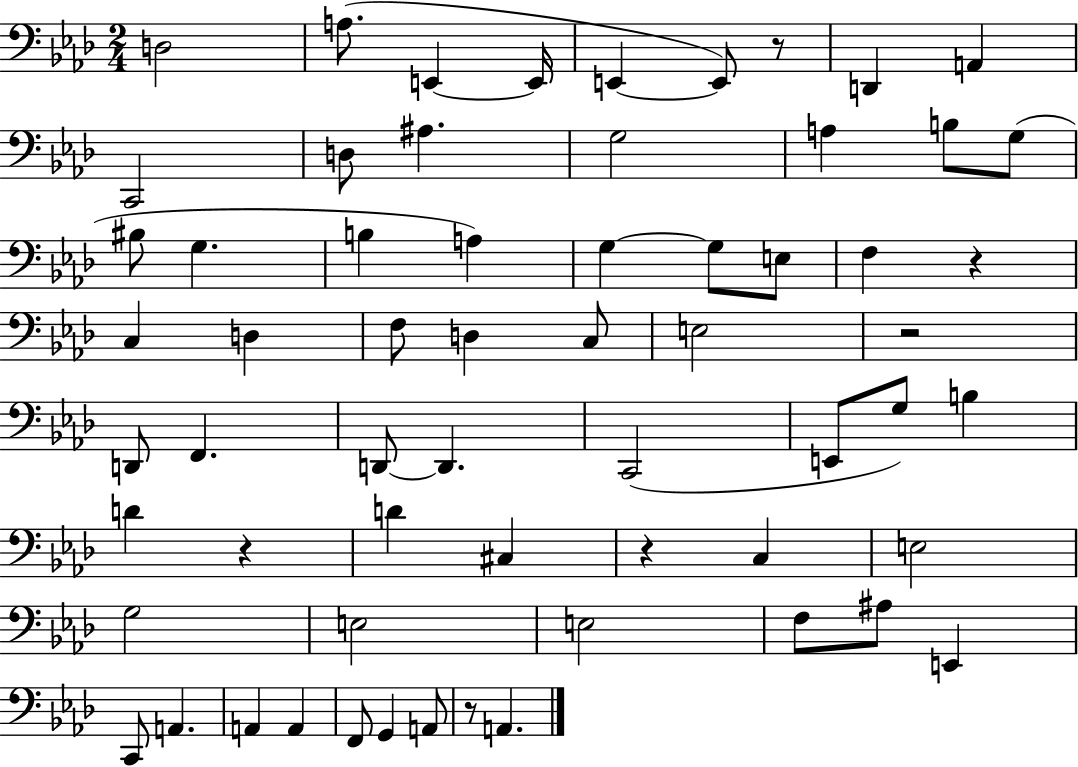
D3/h A3/e. E2/q E2/s E2/q E2/e R/e D2/q A2/q C2/h D3/e A#3/q. G3/h A3/q B3/e G3/e B#3/e G3/q. B3/q A3/q G3/q G3/e E3/e F3/q R/q C3/q D3/q F3/e D3/q C3/e E3/h R/h D2/e F2/q. D2/e D2/q. C2/h E2/e G3/e B3/q D4/q R/q D4/q C#3/q R/q C3/q E3/h G3/h E3/h E3/h F3/e A#3/e E2/q C2/e A2/q. A2/q A2/q F2/e G2/q A2/e R/e A2/q.